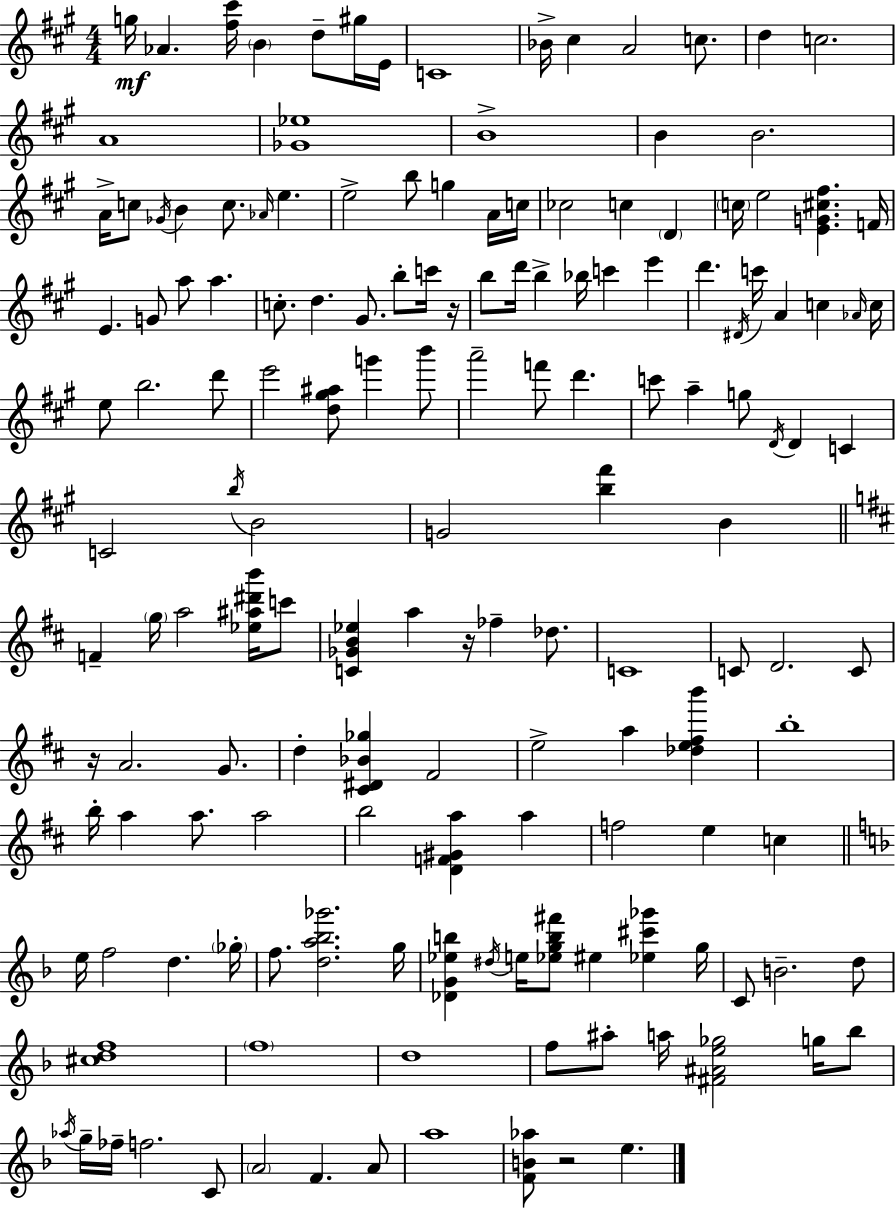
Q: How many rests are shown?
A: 4